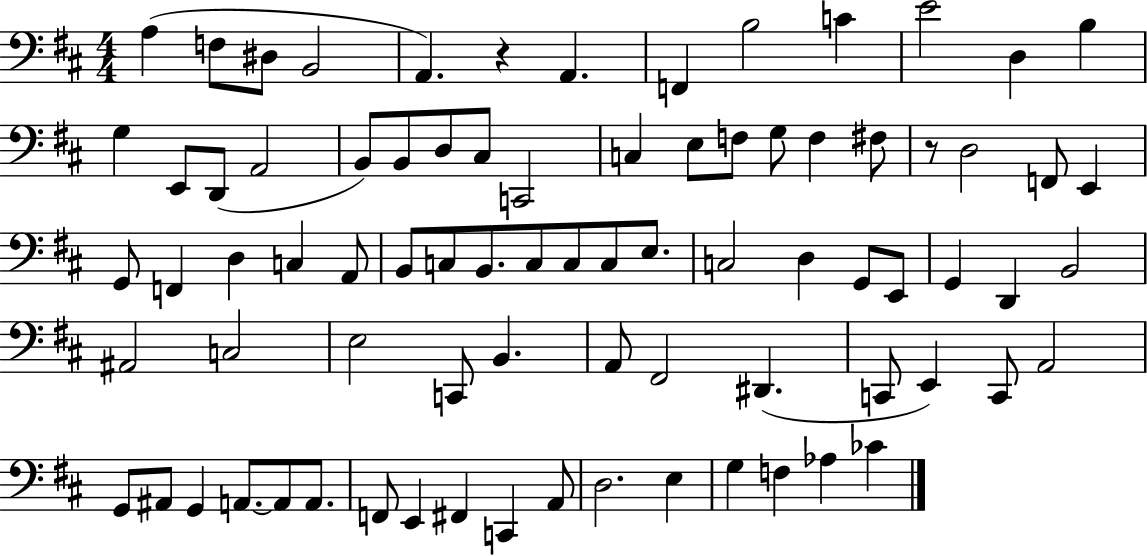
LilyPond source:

{
  \clef bass
  \numericTimeSignature
  \time 4/4
  \key d \major
  a4( f8 dis8 b,2 | a,4.) r4 a,4. | f,4 b2 c'4 | e'2 d4 b4 | \break g4 e,8 d,8( a,2 | b,8) b,8 d8 cis8 c,2 | c4 e8 f8 g8 f4 fis8 | r8 d2 f,8 e,4 | \break g,8 f,4 d4 c4 a,8 | b,8 c8 b,8. c8 c8 c8 e8. | c2 d4 g,8 e,8 | g,4 d,4 b,2 | \break ais,2 c2 | e2 c,8 b,4. | a,8 fis,2 dis,4.( | c,8 e,4) c,8 a,2 | \break g,8 ais,8 g,4 a,8.~ a,8 a,8. | f,8 e,4 fis,4 c,4 a,8 | d2. e4 | g4 f4 aes4 ces'4 | \break \bar "|."
}